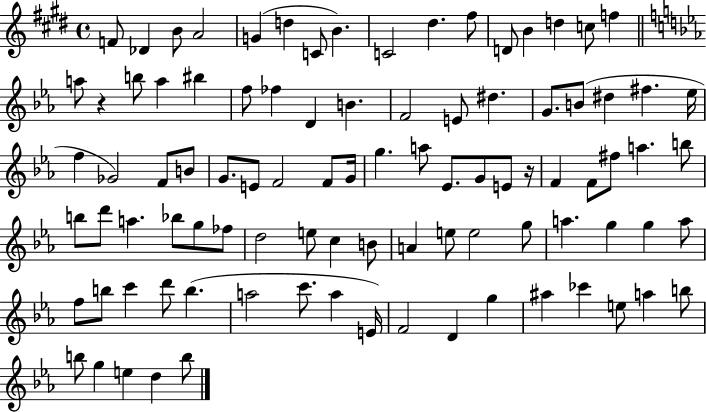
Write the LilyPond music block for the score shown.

{
  \clef treble
  \time 4/4
  \defaultTimeSignature
  \key e \major
  f'8 des'4 b'8 a'2 | g'4( d''4 c'8 b'4.) | c'2 dis''4. fis''8 | d'8 b'4 d''4 c''8 f''4 | \break \bar "||" \break \key ees \major a''8 r4 b''8 a''4 bis''4 | f''8 fes''4 d'4 b'4. | f'2 e'8 dis''4. | g'8. b'8( dis''4 fis''4. ees''16 | \break f''4 ges'2) f'8 b'8 | g'8. e'8 f'2 f'8 g'16 | g''4. a''8 ees'8. g'8 e'8 r16 | f'4 f'8 fis''8 a''4. b''8 | \break b''8 d'''8 a''4. bes''8 g''8 fes''8 | d''2 e''8 c''4 b'8 | a'4 e''8 e''2 g''8 | a''4. g''4 g''4 a''8 | \break f''8 b''8 c'''4 d'''8 b''4.( | a''2 c'''8. a''4 e'16) | f'2 d'4 g''4 | ais''4 ces'''4 e''8 a''4 b''8 | \break b''8 g''4 e''4 d''4 b''8 | \bar "|."
}